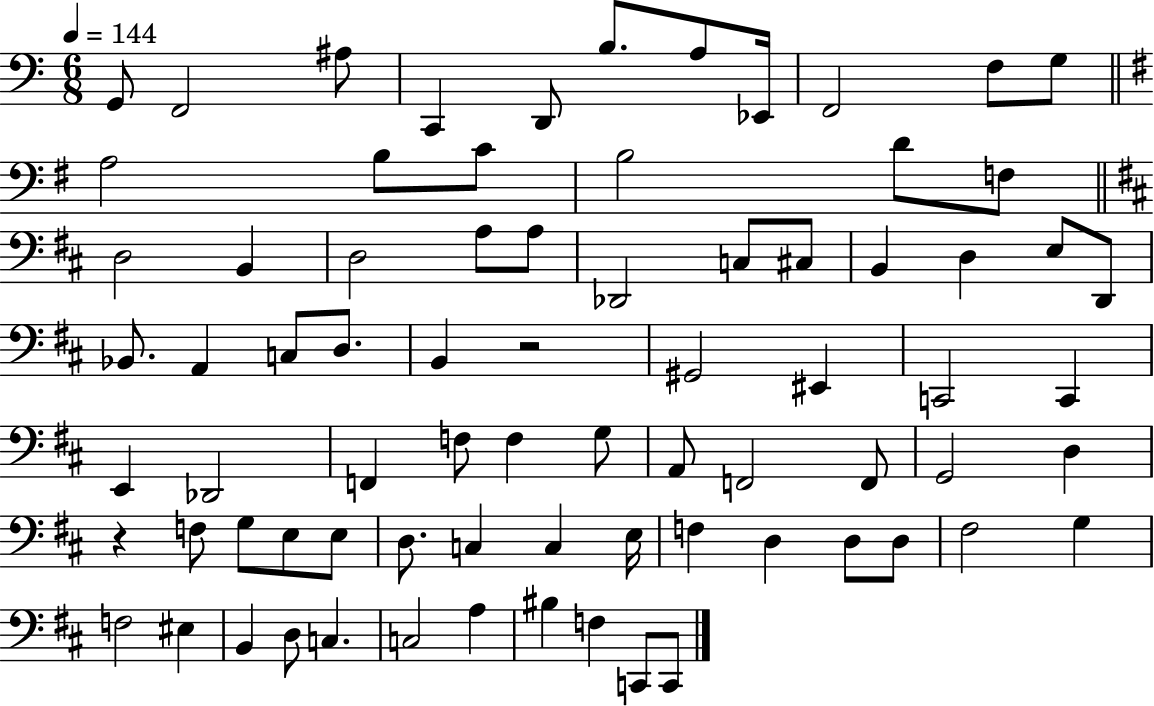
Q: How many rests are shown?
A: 2